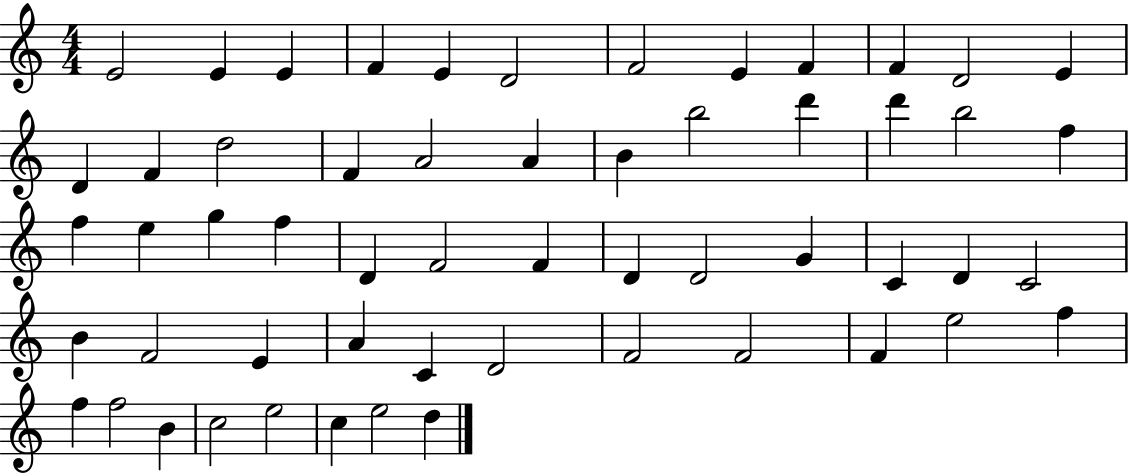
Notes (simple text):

E4/h E4/q E4/q F4/q E4/q D4/h F4/h E4/q F4/q F4/q D4/h E4/q D4/q F4/q D5/h F4/q A4/h A4/q B4/q B5/h D6/q D6/q B5/h F5/q F5/q E5/q G5/q F5/q D4/q F4/h F4/q D4/q D4/h G4/q C4/q D4/q C4/h B4/q F4/h E4/q A4/q C4/q D4/h F4/h F4/h F4/q E5/h F5/q F5/q F5/h B4/q C5/h E5/h C5/q E5/h D5/q